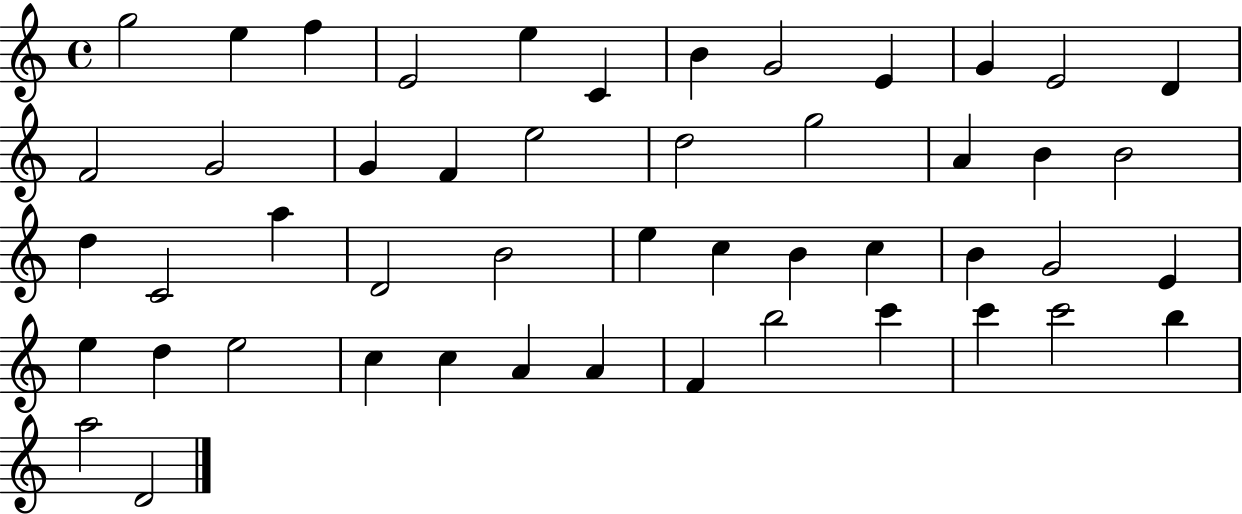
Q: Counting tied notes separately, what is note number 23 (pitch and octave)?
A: D5